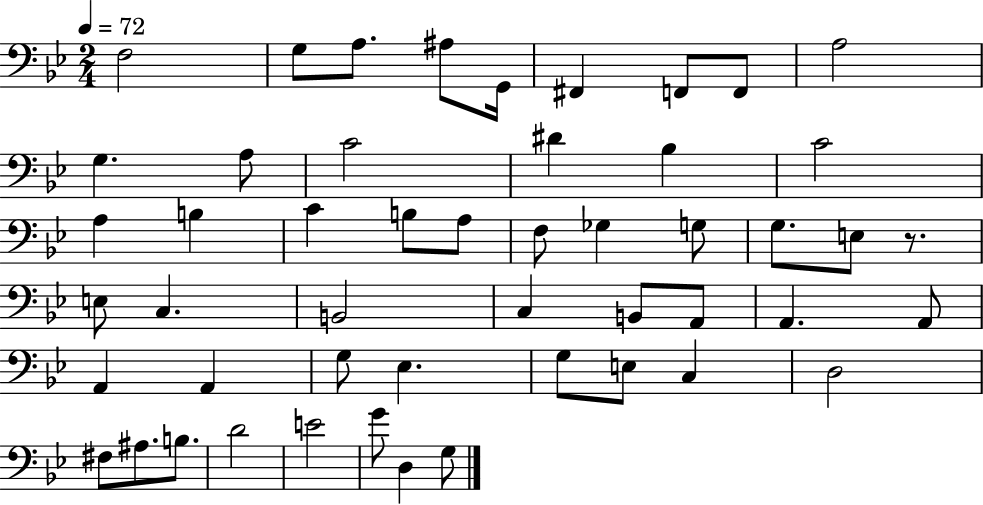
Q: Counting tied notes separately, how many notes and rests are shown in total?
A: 50